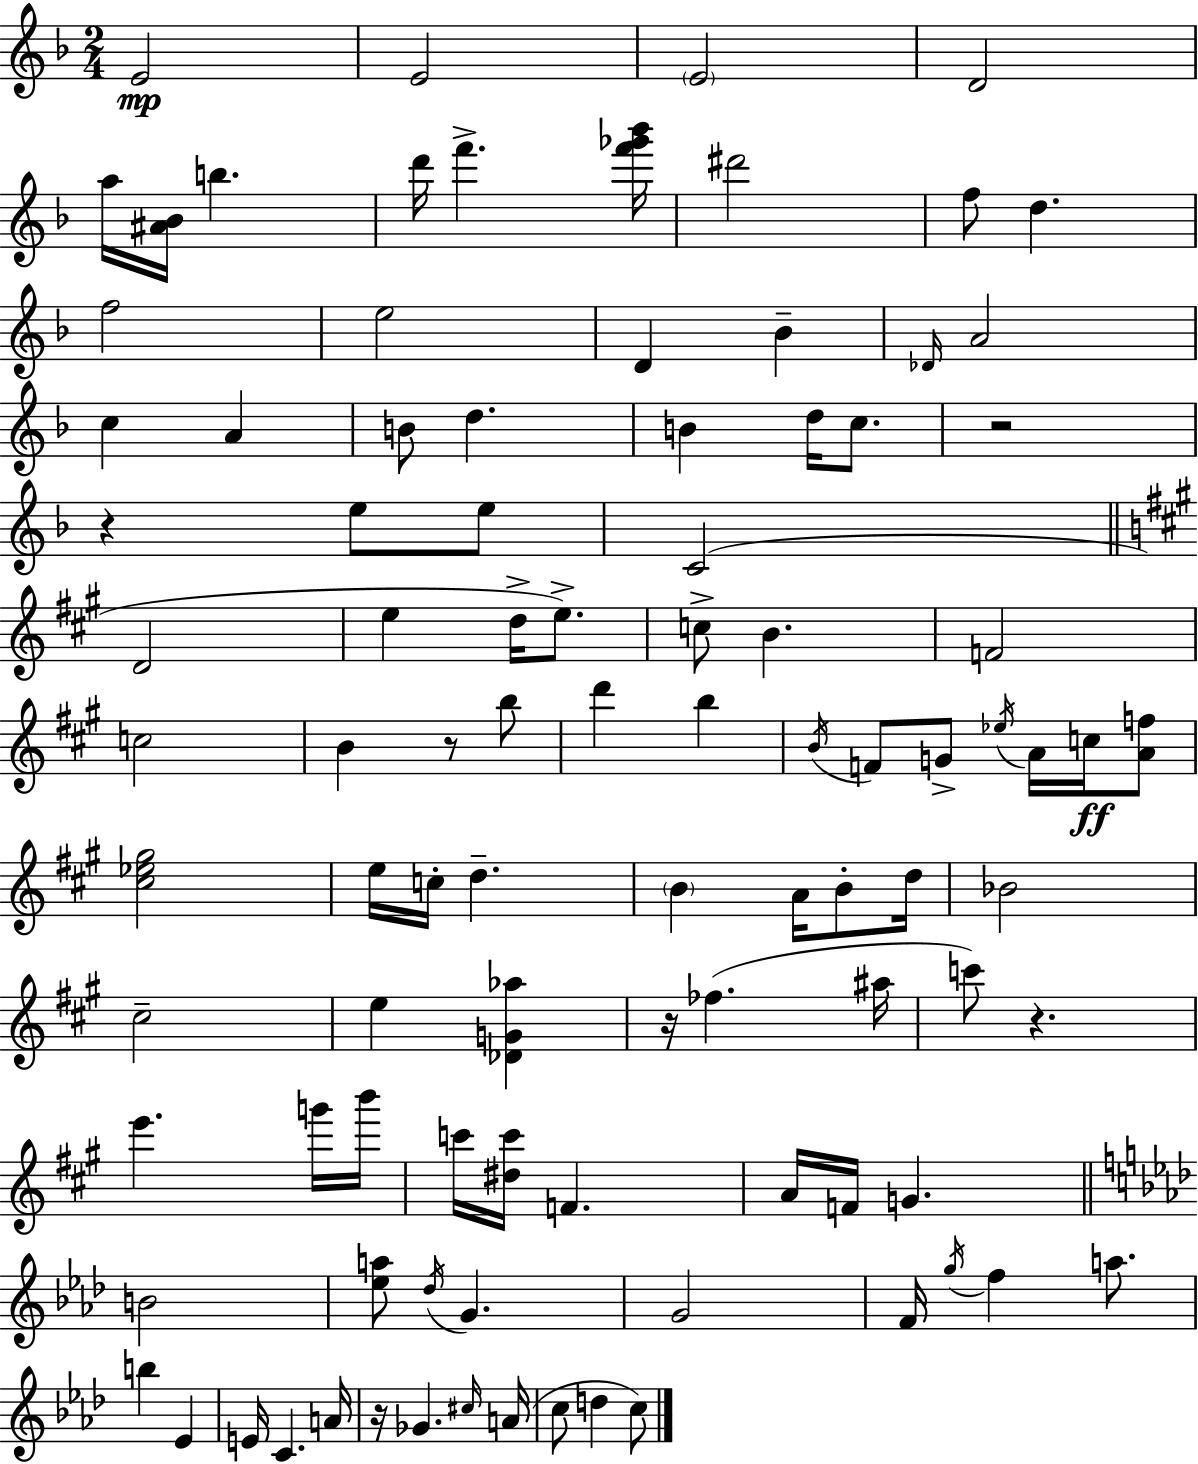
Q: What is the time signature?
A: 2/4